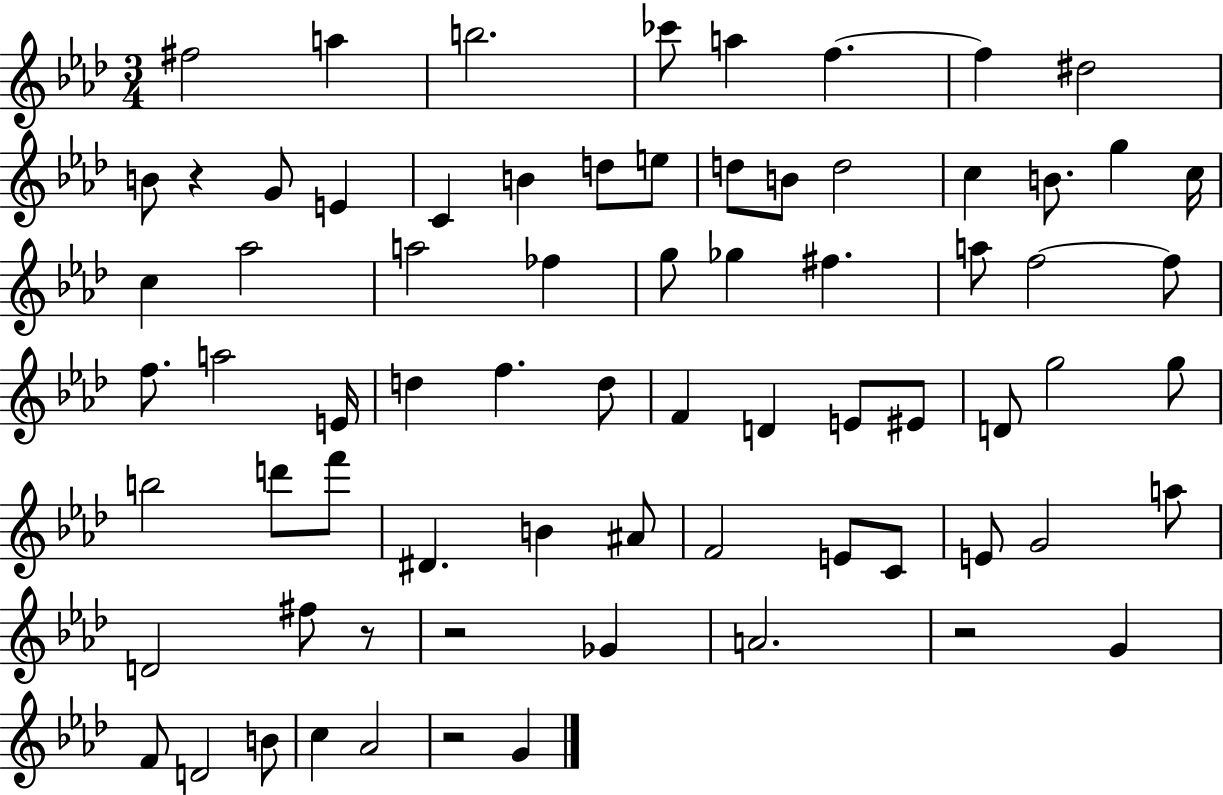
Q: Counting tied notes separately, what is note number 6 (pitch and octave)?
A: F5